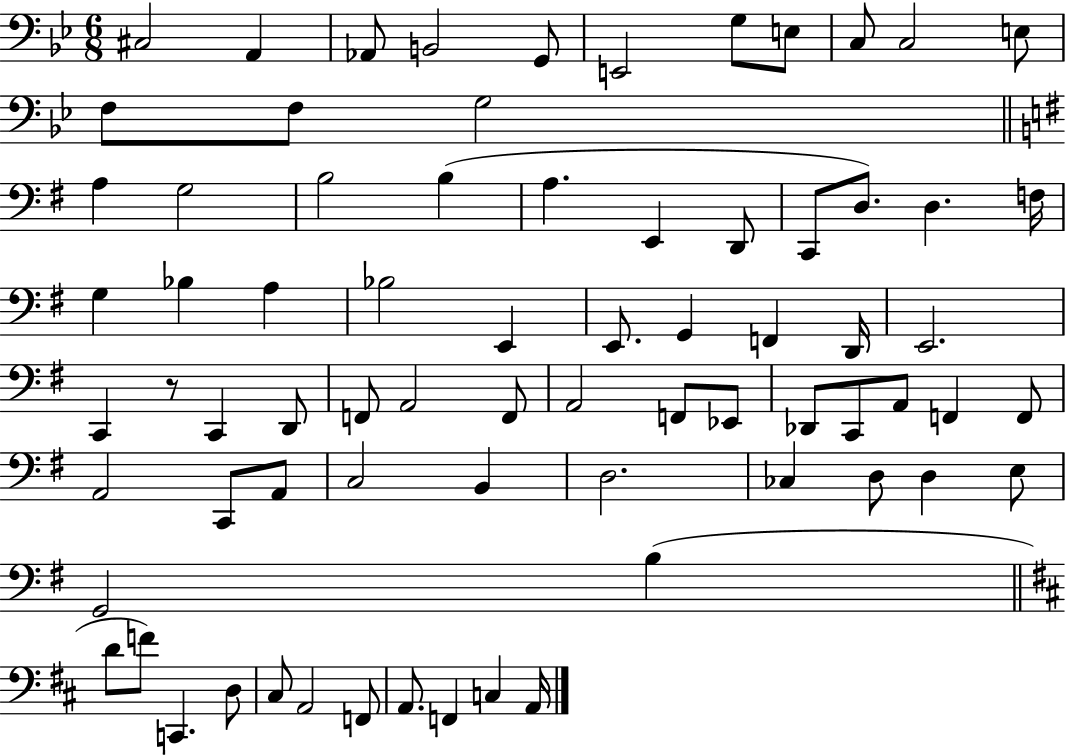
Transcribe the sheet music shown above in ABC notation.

X:1
T:
M:6/8
L:1/8
K:Bb clef=bass
^C,4 A,,2 | _A,, =B,,4 G,, | =E,,4 G, =E, | C, C,4 =E, |
F, F, G,4 ||
K:G clef=bass
A,2 G,4 | B,4 (B,2 | A,3 E,,2 D,, | C,, D,3/2) D,3 =F,/2 |
G,2 _B,2 A,2 | _B,4 E,,2 | E,,3/2 G,,2 =F,,2 D,,/2 | E,,6 |
C,,2 z C,,2 D,, | =F,, A,,4 =F,, | A,,4 =F,, _E,, | _D,, C,, A,, =F,,2 =F,, |
A,,4 C,, A,, | C,4 B,,2 | D,6 | _C,2 D, D,2 E, |
G,,4 (B,2 ||
K:Bm clef=bass
D =F) =C,,3 D, | C, A,,4 =F,, | A,,3/2 =F,,2 =C,2 A,,/2 |]